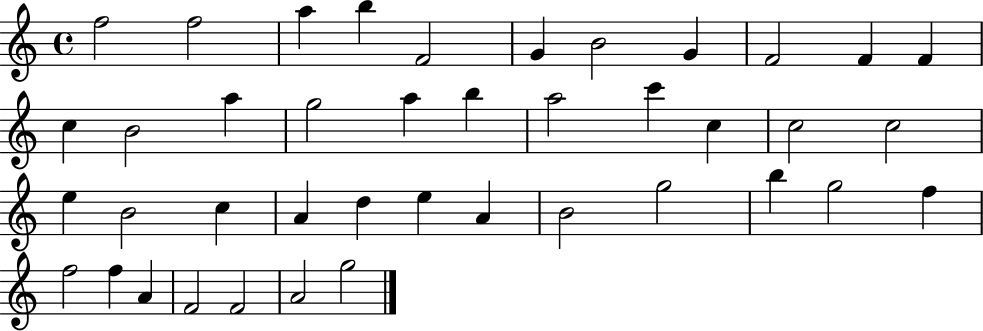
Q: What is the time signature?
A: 4/4